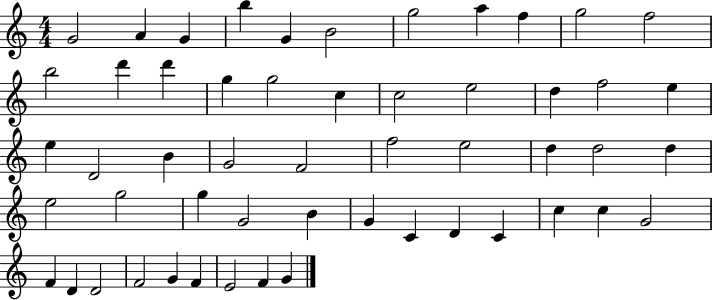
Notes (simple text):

G4/h A4/q G4/q B5/q G4/q B4/h G5/h A5/q F5/q G5/h F5/h B5/h D6/q D6/q G5/q G5/h C5/q C5/h E5/h D5/q F5/h E5/q E5/q D4/h B4/q G4/h F4/h F5/h E5/h D5/q D5/h D5/q E5/h G5/h G5/q G4/h B4/q G4/q C4/q D4/q C4/q C5/q C5/q G4/h F4/q D4/q D4/h F4/h G4/q F4/q E4/h F4/q G4/q